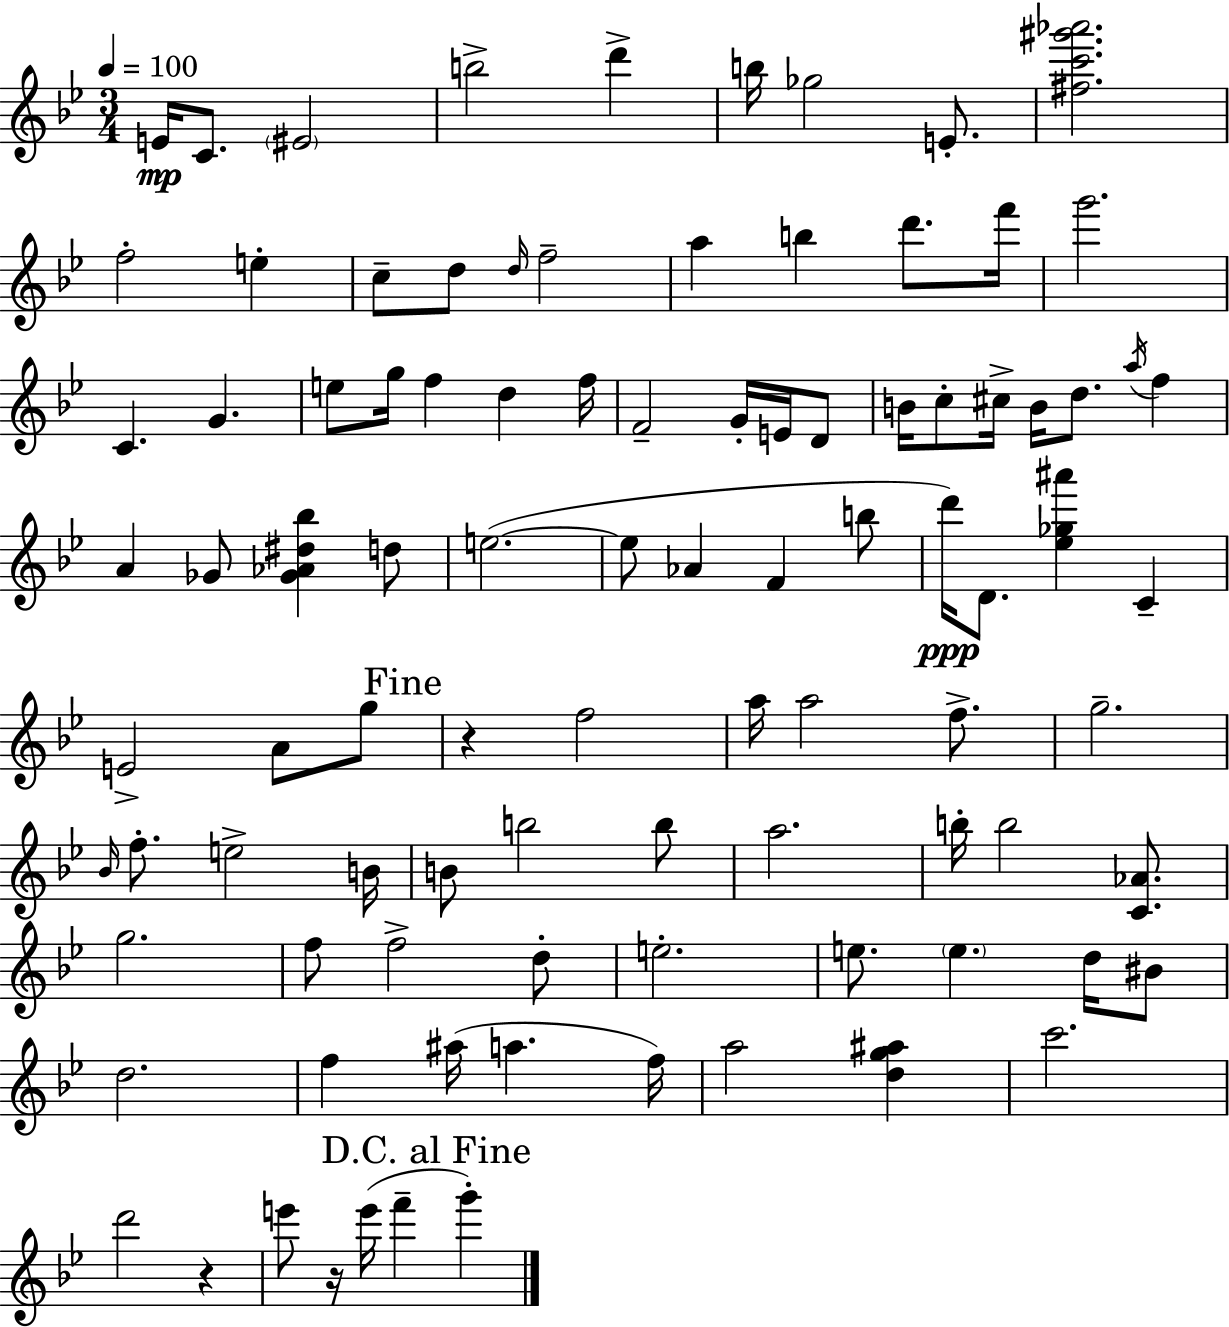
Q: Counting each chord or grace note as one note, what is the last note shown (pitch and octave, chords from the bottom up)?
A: G6